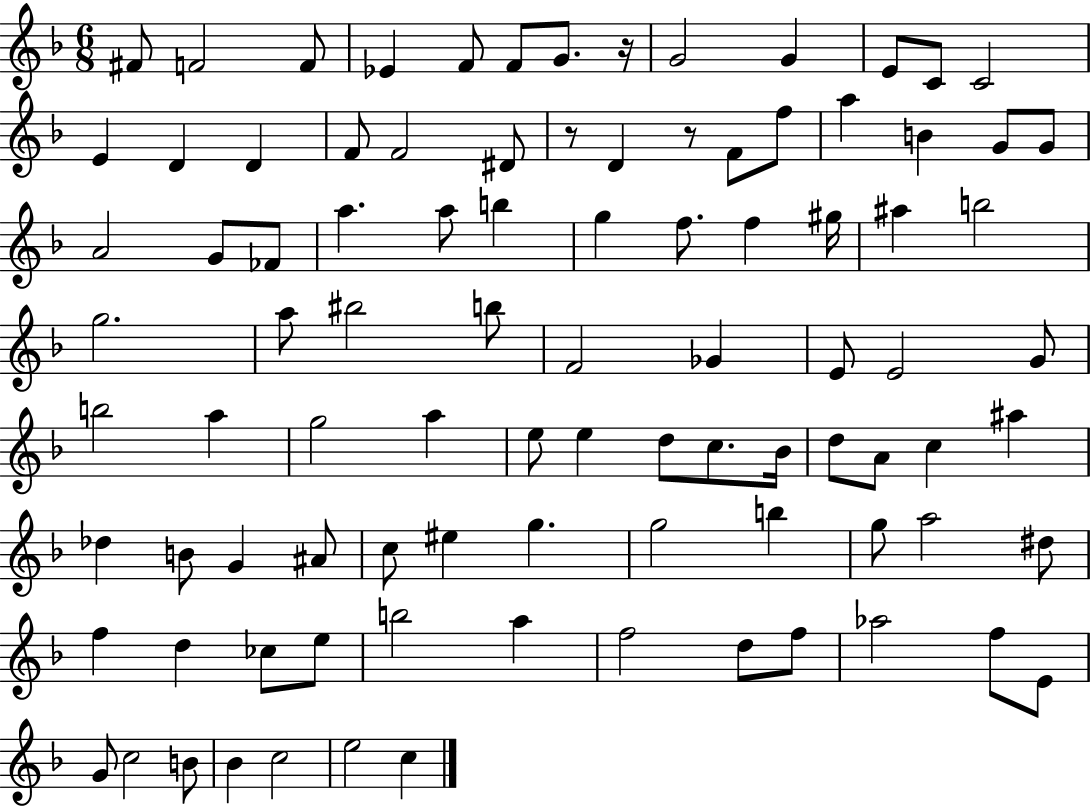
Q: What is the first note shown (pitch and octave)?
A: F#4